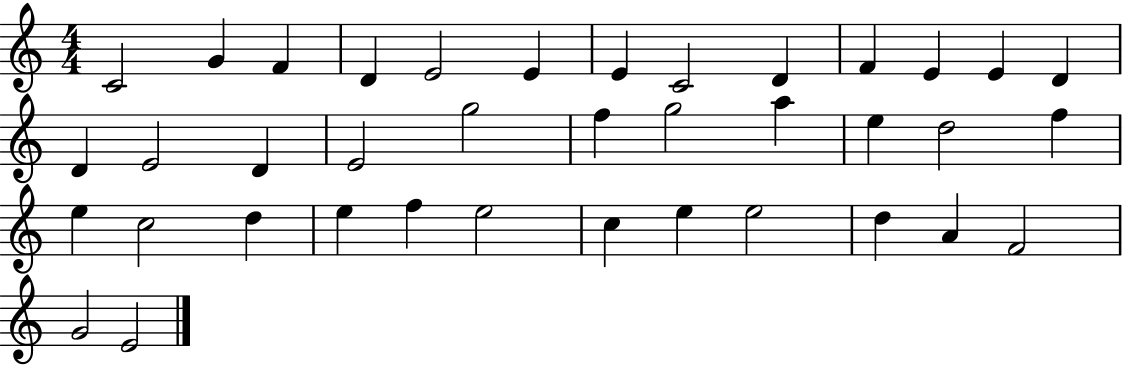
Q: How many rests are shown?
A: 0